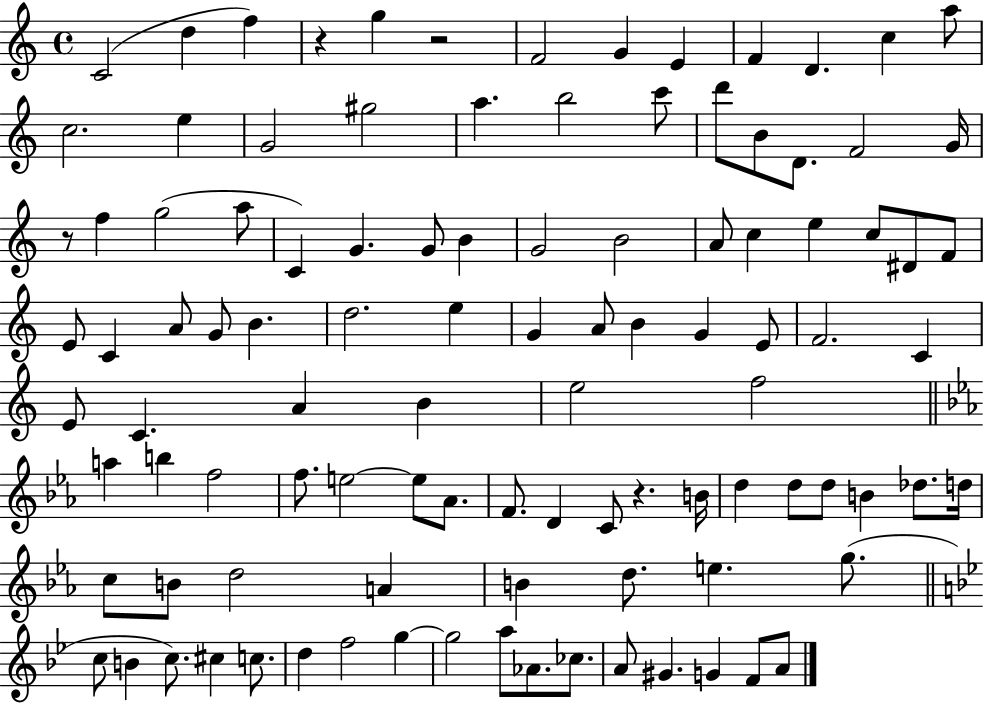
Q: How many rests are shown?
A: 4